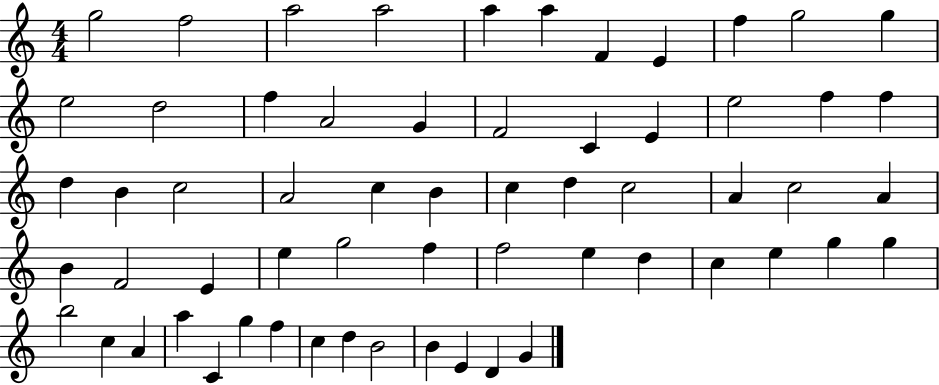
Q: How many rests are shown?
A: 0